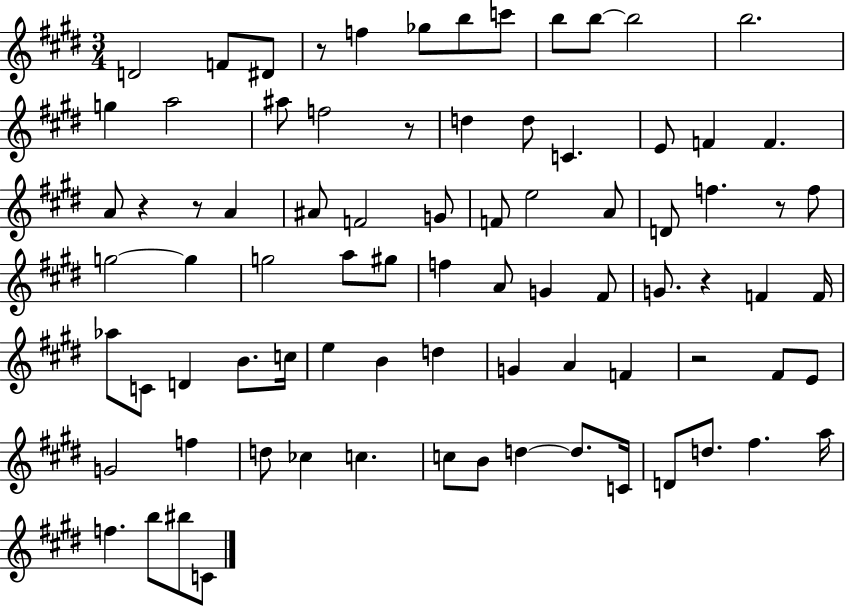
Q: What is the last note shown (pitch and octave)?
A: C4